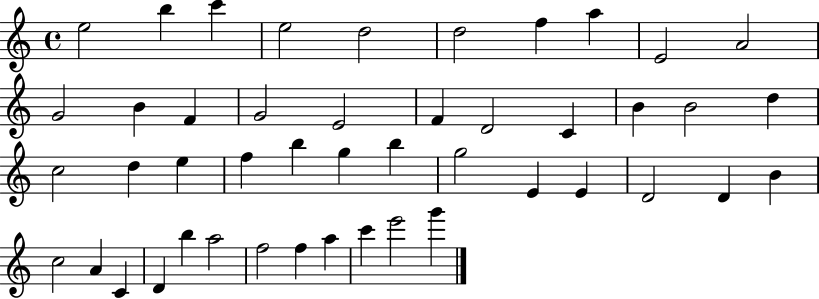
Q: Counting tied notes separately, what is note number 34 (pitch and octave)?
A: B4